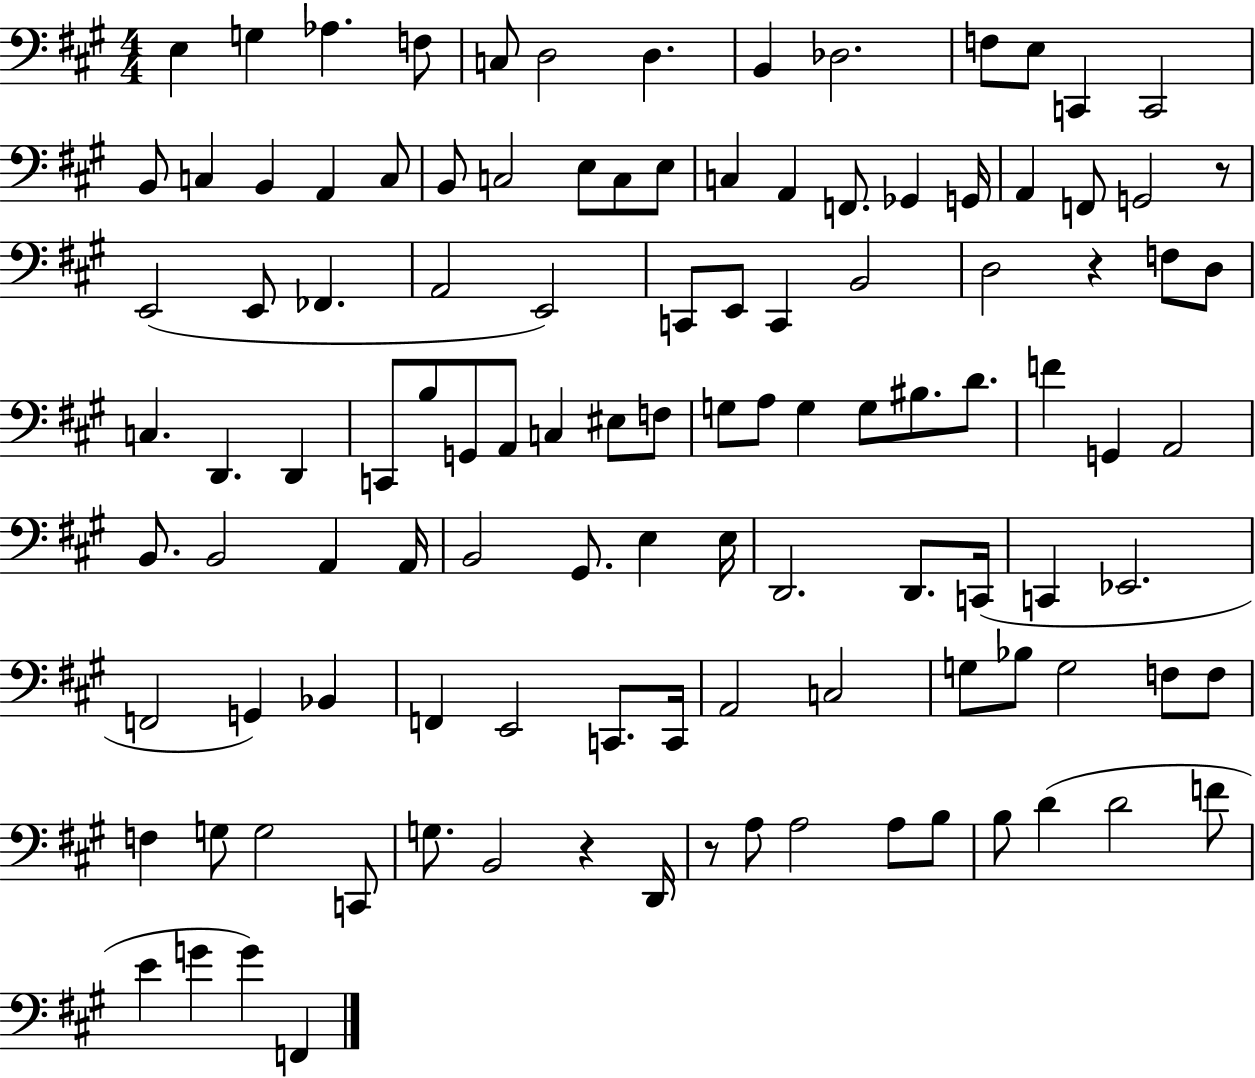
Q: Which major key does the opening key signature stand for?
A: A major